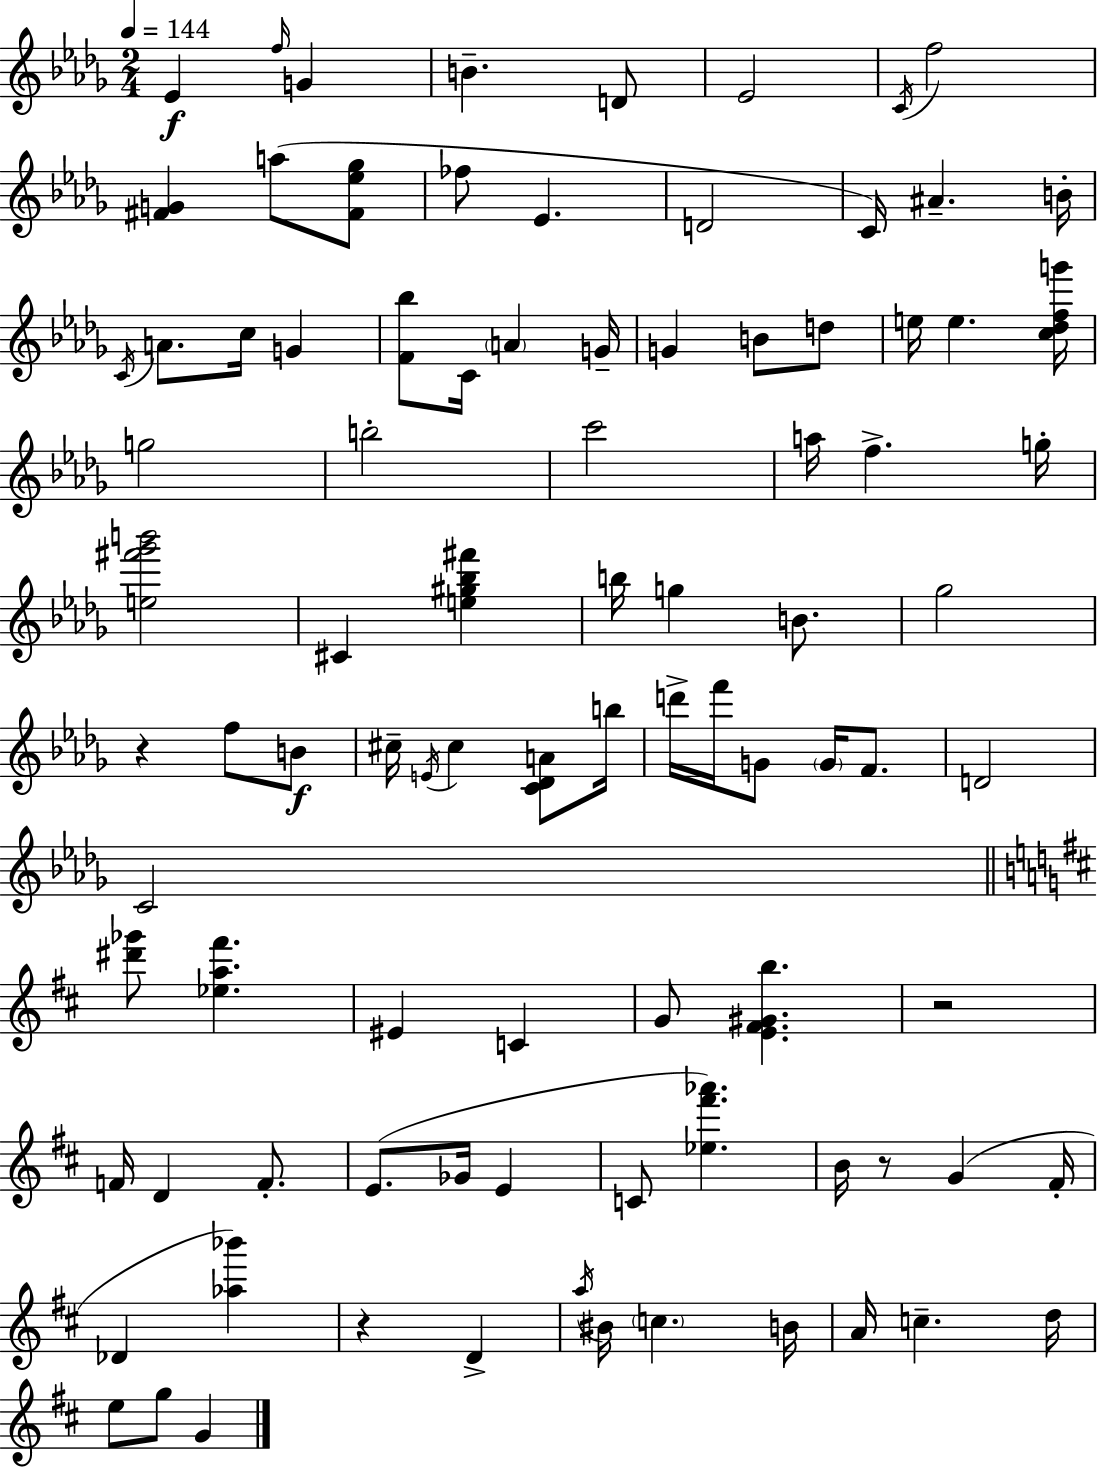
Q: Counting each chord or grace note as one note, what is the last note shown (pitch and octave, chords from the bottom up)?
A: G4